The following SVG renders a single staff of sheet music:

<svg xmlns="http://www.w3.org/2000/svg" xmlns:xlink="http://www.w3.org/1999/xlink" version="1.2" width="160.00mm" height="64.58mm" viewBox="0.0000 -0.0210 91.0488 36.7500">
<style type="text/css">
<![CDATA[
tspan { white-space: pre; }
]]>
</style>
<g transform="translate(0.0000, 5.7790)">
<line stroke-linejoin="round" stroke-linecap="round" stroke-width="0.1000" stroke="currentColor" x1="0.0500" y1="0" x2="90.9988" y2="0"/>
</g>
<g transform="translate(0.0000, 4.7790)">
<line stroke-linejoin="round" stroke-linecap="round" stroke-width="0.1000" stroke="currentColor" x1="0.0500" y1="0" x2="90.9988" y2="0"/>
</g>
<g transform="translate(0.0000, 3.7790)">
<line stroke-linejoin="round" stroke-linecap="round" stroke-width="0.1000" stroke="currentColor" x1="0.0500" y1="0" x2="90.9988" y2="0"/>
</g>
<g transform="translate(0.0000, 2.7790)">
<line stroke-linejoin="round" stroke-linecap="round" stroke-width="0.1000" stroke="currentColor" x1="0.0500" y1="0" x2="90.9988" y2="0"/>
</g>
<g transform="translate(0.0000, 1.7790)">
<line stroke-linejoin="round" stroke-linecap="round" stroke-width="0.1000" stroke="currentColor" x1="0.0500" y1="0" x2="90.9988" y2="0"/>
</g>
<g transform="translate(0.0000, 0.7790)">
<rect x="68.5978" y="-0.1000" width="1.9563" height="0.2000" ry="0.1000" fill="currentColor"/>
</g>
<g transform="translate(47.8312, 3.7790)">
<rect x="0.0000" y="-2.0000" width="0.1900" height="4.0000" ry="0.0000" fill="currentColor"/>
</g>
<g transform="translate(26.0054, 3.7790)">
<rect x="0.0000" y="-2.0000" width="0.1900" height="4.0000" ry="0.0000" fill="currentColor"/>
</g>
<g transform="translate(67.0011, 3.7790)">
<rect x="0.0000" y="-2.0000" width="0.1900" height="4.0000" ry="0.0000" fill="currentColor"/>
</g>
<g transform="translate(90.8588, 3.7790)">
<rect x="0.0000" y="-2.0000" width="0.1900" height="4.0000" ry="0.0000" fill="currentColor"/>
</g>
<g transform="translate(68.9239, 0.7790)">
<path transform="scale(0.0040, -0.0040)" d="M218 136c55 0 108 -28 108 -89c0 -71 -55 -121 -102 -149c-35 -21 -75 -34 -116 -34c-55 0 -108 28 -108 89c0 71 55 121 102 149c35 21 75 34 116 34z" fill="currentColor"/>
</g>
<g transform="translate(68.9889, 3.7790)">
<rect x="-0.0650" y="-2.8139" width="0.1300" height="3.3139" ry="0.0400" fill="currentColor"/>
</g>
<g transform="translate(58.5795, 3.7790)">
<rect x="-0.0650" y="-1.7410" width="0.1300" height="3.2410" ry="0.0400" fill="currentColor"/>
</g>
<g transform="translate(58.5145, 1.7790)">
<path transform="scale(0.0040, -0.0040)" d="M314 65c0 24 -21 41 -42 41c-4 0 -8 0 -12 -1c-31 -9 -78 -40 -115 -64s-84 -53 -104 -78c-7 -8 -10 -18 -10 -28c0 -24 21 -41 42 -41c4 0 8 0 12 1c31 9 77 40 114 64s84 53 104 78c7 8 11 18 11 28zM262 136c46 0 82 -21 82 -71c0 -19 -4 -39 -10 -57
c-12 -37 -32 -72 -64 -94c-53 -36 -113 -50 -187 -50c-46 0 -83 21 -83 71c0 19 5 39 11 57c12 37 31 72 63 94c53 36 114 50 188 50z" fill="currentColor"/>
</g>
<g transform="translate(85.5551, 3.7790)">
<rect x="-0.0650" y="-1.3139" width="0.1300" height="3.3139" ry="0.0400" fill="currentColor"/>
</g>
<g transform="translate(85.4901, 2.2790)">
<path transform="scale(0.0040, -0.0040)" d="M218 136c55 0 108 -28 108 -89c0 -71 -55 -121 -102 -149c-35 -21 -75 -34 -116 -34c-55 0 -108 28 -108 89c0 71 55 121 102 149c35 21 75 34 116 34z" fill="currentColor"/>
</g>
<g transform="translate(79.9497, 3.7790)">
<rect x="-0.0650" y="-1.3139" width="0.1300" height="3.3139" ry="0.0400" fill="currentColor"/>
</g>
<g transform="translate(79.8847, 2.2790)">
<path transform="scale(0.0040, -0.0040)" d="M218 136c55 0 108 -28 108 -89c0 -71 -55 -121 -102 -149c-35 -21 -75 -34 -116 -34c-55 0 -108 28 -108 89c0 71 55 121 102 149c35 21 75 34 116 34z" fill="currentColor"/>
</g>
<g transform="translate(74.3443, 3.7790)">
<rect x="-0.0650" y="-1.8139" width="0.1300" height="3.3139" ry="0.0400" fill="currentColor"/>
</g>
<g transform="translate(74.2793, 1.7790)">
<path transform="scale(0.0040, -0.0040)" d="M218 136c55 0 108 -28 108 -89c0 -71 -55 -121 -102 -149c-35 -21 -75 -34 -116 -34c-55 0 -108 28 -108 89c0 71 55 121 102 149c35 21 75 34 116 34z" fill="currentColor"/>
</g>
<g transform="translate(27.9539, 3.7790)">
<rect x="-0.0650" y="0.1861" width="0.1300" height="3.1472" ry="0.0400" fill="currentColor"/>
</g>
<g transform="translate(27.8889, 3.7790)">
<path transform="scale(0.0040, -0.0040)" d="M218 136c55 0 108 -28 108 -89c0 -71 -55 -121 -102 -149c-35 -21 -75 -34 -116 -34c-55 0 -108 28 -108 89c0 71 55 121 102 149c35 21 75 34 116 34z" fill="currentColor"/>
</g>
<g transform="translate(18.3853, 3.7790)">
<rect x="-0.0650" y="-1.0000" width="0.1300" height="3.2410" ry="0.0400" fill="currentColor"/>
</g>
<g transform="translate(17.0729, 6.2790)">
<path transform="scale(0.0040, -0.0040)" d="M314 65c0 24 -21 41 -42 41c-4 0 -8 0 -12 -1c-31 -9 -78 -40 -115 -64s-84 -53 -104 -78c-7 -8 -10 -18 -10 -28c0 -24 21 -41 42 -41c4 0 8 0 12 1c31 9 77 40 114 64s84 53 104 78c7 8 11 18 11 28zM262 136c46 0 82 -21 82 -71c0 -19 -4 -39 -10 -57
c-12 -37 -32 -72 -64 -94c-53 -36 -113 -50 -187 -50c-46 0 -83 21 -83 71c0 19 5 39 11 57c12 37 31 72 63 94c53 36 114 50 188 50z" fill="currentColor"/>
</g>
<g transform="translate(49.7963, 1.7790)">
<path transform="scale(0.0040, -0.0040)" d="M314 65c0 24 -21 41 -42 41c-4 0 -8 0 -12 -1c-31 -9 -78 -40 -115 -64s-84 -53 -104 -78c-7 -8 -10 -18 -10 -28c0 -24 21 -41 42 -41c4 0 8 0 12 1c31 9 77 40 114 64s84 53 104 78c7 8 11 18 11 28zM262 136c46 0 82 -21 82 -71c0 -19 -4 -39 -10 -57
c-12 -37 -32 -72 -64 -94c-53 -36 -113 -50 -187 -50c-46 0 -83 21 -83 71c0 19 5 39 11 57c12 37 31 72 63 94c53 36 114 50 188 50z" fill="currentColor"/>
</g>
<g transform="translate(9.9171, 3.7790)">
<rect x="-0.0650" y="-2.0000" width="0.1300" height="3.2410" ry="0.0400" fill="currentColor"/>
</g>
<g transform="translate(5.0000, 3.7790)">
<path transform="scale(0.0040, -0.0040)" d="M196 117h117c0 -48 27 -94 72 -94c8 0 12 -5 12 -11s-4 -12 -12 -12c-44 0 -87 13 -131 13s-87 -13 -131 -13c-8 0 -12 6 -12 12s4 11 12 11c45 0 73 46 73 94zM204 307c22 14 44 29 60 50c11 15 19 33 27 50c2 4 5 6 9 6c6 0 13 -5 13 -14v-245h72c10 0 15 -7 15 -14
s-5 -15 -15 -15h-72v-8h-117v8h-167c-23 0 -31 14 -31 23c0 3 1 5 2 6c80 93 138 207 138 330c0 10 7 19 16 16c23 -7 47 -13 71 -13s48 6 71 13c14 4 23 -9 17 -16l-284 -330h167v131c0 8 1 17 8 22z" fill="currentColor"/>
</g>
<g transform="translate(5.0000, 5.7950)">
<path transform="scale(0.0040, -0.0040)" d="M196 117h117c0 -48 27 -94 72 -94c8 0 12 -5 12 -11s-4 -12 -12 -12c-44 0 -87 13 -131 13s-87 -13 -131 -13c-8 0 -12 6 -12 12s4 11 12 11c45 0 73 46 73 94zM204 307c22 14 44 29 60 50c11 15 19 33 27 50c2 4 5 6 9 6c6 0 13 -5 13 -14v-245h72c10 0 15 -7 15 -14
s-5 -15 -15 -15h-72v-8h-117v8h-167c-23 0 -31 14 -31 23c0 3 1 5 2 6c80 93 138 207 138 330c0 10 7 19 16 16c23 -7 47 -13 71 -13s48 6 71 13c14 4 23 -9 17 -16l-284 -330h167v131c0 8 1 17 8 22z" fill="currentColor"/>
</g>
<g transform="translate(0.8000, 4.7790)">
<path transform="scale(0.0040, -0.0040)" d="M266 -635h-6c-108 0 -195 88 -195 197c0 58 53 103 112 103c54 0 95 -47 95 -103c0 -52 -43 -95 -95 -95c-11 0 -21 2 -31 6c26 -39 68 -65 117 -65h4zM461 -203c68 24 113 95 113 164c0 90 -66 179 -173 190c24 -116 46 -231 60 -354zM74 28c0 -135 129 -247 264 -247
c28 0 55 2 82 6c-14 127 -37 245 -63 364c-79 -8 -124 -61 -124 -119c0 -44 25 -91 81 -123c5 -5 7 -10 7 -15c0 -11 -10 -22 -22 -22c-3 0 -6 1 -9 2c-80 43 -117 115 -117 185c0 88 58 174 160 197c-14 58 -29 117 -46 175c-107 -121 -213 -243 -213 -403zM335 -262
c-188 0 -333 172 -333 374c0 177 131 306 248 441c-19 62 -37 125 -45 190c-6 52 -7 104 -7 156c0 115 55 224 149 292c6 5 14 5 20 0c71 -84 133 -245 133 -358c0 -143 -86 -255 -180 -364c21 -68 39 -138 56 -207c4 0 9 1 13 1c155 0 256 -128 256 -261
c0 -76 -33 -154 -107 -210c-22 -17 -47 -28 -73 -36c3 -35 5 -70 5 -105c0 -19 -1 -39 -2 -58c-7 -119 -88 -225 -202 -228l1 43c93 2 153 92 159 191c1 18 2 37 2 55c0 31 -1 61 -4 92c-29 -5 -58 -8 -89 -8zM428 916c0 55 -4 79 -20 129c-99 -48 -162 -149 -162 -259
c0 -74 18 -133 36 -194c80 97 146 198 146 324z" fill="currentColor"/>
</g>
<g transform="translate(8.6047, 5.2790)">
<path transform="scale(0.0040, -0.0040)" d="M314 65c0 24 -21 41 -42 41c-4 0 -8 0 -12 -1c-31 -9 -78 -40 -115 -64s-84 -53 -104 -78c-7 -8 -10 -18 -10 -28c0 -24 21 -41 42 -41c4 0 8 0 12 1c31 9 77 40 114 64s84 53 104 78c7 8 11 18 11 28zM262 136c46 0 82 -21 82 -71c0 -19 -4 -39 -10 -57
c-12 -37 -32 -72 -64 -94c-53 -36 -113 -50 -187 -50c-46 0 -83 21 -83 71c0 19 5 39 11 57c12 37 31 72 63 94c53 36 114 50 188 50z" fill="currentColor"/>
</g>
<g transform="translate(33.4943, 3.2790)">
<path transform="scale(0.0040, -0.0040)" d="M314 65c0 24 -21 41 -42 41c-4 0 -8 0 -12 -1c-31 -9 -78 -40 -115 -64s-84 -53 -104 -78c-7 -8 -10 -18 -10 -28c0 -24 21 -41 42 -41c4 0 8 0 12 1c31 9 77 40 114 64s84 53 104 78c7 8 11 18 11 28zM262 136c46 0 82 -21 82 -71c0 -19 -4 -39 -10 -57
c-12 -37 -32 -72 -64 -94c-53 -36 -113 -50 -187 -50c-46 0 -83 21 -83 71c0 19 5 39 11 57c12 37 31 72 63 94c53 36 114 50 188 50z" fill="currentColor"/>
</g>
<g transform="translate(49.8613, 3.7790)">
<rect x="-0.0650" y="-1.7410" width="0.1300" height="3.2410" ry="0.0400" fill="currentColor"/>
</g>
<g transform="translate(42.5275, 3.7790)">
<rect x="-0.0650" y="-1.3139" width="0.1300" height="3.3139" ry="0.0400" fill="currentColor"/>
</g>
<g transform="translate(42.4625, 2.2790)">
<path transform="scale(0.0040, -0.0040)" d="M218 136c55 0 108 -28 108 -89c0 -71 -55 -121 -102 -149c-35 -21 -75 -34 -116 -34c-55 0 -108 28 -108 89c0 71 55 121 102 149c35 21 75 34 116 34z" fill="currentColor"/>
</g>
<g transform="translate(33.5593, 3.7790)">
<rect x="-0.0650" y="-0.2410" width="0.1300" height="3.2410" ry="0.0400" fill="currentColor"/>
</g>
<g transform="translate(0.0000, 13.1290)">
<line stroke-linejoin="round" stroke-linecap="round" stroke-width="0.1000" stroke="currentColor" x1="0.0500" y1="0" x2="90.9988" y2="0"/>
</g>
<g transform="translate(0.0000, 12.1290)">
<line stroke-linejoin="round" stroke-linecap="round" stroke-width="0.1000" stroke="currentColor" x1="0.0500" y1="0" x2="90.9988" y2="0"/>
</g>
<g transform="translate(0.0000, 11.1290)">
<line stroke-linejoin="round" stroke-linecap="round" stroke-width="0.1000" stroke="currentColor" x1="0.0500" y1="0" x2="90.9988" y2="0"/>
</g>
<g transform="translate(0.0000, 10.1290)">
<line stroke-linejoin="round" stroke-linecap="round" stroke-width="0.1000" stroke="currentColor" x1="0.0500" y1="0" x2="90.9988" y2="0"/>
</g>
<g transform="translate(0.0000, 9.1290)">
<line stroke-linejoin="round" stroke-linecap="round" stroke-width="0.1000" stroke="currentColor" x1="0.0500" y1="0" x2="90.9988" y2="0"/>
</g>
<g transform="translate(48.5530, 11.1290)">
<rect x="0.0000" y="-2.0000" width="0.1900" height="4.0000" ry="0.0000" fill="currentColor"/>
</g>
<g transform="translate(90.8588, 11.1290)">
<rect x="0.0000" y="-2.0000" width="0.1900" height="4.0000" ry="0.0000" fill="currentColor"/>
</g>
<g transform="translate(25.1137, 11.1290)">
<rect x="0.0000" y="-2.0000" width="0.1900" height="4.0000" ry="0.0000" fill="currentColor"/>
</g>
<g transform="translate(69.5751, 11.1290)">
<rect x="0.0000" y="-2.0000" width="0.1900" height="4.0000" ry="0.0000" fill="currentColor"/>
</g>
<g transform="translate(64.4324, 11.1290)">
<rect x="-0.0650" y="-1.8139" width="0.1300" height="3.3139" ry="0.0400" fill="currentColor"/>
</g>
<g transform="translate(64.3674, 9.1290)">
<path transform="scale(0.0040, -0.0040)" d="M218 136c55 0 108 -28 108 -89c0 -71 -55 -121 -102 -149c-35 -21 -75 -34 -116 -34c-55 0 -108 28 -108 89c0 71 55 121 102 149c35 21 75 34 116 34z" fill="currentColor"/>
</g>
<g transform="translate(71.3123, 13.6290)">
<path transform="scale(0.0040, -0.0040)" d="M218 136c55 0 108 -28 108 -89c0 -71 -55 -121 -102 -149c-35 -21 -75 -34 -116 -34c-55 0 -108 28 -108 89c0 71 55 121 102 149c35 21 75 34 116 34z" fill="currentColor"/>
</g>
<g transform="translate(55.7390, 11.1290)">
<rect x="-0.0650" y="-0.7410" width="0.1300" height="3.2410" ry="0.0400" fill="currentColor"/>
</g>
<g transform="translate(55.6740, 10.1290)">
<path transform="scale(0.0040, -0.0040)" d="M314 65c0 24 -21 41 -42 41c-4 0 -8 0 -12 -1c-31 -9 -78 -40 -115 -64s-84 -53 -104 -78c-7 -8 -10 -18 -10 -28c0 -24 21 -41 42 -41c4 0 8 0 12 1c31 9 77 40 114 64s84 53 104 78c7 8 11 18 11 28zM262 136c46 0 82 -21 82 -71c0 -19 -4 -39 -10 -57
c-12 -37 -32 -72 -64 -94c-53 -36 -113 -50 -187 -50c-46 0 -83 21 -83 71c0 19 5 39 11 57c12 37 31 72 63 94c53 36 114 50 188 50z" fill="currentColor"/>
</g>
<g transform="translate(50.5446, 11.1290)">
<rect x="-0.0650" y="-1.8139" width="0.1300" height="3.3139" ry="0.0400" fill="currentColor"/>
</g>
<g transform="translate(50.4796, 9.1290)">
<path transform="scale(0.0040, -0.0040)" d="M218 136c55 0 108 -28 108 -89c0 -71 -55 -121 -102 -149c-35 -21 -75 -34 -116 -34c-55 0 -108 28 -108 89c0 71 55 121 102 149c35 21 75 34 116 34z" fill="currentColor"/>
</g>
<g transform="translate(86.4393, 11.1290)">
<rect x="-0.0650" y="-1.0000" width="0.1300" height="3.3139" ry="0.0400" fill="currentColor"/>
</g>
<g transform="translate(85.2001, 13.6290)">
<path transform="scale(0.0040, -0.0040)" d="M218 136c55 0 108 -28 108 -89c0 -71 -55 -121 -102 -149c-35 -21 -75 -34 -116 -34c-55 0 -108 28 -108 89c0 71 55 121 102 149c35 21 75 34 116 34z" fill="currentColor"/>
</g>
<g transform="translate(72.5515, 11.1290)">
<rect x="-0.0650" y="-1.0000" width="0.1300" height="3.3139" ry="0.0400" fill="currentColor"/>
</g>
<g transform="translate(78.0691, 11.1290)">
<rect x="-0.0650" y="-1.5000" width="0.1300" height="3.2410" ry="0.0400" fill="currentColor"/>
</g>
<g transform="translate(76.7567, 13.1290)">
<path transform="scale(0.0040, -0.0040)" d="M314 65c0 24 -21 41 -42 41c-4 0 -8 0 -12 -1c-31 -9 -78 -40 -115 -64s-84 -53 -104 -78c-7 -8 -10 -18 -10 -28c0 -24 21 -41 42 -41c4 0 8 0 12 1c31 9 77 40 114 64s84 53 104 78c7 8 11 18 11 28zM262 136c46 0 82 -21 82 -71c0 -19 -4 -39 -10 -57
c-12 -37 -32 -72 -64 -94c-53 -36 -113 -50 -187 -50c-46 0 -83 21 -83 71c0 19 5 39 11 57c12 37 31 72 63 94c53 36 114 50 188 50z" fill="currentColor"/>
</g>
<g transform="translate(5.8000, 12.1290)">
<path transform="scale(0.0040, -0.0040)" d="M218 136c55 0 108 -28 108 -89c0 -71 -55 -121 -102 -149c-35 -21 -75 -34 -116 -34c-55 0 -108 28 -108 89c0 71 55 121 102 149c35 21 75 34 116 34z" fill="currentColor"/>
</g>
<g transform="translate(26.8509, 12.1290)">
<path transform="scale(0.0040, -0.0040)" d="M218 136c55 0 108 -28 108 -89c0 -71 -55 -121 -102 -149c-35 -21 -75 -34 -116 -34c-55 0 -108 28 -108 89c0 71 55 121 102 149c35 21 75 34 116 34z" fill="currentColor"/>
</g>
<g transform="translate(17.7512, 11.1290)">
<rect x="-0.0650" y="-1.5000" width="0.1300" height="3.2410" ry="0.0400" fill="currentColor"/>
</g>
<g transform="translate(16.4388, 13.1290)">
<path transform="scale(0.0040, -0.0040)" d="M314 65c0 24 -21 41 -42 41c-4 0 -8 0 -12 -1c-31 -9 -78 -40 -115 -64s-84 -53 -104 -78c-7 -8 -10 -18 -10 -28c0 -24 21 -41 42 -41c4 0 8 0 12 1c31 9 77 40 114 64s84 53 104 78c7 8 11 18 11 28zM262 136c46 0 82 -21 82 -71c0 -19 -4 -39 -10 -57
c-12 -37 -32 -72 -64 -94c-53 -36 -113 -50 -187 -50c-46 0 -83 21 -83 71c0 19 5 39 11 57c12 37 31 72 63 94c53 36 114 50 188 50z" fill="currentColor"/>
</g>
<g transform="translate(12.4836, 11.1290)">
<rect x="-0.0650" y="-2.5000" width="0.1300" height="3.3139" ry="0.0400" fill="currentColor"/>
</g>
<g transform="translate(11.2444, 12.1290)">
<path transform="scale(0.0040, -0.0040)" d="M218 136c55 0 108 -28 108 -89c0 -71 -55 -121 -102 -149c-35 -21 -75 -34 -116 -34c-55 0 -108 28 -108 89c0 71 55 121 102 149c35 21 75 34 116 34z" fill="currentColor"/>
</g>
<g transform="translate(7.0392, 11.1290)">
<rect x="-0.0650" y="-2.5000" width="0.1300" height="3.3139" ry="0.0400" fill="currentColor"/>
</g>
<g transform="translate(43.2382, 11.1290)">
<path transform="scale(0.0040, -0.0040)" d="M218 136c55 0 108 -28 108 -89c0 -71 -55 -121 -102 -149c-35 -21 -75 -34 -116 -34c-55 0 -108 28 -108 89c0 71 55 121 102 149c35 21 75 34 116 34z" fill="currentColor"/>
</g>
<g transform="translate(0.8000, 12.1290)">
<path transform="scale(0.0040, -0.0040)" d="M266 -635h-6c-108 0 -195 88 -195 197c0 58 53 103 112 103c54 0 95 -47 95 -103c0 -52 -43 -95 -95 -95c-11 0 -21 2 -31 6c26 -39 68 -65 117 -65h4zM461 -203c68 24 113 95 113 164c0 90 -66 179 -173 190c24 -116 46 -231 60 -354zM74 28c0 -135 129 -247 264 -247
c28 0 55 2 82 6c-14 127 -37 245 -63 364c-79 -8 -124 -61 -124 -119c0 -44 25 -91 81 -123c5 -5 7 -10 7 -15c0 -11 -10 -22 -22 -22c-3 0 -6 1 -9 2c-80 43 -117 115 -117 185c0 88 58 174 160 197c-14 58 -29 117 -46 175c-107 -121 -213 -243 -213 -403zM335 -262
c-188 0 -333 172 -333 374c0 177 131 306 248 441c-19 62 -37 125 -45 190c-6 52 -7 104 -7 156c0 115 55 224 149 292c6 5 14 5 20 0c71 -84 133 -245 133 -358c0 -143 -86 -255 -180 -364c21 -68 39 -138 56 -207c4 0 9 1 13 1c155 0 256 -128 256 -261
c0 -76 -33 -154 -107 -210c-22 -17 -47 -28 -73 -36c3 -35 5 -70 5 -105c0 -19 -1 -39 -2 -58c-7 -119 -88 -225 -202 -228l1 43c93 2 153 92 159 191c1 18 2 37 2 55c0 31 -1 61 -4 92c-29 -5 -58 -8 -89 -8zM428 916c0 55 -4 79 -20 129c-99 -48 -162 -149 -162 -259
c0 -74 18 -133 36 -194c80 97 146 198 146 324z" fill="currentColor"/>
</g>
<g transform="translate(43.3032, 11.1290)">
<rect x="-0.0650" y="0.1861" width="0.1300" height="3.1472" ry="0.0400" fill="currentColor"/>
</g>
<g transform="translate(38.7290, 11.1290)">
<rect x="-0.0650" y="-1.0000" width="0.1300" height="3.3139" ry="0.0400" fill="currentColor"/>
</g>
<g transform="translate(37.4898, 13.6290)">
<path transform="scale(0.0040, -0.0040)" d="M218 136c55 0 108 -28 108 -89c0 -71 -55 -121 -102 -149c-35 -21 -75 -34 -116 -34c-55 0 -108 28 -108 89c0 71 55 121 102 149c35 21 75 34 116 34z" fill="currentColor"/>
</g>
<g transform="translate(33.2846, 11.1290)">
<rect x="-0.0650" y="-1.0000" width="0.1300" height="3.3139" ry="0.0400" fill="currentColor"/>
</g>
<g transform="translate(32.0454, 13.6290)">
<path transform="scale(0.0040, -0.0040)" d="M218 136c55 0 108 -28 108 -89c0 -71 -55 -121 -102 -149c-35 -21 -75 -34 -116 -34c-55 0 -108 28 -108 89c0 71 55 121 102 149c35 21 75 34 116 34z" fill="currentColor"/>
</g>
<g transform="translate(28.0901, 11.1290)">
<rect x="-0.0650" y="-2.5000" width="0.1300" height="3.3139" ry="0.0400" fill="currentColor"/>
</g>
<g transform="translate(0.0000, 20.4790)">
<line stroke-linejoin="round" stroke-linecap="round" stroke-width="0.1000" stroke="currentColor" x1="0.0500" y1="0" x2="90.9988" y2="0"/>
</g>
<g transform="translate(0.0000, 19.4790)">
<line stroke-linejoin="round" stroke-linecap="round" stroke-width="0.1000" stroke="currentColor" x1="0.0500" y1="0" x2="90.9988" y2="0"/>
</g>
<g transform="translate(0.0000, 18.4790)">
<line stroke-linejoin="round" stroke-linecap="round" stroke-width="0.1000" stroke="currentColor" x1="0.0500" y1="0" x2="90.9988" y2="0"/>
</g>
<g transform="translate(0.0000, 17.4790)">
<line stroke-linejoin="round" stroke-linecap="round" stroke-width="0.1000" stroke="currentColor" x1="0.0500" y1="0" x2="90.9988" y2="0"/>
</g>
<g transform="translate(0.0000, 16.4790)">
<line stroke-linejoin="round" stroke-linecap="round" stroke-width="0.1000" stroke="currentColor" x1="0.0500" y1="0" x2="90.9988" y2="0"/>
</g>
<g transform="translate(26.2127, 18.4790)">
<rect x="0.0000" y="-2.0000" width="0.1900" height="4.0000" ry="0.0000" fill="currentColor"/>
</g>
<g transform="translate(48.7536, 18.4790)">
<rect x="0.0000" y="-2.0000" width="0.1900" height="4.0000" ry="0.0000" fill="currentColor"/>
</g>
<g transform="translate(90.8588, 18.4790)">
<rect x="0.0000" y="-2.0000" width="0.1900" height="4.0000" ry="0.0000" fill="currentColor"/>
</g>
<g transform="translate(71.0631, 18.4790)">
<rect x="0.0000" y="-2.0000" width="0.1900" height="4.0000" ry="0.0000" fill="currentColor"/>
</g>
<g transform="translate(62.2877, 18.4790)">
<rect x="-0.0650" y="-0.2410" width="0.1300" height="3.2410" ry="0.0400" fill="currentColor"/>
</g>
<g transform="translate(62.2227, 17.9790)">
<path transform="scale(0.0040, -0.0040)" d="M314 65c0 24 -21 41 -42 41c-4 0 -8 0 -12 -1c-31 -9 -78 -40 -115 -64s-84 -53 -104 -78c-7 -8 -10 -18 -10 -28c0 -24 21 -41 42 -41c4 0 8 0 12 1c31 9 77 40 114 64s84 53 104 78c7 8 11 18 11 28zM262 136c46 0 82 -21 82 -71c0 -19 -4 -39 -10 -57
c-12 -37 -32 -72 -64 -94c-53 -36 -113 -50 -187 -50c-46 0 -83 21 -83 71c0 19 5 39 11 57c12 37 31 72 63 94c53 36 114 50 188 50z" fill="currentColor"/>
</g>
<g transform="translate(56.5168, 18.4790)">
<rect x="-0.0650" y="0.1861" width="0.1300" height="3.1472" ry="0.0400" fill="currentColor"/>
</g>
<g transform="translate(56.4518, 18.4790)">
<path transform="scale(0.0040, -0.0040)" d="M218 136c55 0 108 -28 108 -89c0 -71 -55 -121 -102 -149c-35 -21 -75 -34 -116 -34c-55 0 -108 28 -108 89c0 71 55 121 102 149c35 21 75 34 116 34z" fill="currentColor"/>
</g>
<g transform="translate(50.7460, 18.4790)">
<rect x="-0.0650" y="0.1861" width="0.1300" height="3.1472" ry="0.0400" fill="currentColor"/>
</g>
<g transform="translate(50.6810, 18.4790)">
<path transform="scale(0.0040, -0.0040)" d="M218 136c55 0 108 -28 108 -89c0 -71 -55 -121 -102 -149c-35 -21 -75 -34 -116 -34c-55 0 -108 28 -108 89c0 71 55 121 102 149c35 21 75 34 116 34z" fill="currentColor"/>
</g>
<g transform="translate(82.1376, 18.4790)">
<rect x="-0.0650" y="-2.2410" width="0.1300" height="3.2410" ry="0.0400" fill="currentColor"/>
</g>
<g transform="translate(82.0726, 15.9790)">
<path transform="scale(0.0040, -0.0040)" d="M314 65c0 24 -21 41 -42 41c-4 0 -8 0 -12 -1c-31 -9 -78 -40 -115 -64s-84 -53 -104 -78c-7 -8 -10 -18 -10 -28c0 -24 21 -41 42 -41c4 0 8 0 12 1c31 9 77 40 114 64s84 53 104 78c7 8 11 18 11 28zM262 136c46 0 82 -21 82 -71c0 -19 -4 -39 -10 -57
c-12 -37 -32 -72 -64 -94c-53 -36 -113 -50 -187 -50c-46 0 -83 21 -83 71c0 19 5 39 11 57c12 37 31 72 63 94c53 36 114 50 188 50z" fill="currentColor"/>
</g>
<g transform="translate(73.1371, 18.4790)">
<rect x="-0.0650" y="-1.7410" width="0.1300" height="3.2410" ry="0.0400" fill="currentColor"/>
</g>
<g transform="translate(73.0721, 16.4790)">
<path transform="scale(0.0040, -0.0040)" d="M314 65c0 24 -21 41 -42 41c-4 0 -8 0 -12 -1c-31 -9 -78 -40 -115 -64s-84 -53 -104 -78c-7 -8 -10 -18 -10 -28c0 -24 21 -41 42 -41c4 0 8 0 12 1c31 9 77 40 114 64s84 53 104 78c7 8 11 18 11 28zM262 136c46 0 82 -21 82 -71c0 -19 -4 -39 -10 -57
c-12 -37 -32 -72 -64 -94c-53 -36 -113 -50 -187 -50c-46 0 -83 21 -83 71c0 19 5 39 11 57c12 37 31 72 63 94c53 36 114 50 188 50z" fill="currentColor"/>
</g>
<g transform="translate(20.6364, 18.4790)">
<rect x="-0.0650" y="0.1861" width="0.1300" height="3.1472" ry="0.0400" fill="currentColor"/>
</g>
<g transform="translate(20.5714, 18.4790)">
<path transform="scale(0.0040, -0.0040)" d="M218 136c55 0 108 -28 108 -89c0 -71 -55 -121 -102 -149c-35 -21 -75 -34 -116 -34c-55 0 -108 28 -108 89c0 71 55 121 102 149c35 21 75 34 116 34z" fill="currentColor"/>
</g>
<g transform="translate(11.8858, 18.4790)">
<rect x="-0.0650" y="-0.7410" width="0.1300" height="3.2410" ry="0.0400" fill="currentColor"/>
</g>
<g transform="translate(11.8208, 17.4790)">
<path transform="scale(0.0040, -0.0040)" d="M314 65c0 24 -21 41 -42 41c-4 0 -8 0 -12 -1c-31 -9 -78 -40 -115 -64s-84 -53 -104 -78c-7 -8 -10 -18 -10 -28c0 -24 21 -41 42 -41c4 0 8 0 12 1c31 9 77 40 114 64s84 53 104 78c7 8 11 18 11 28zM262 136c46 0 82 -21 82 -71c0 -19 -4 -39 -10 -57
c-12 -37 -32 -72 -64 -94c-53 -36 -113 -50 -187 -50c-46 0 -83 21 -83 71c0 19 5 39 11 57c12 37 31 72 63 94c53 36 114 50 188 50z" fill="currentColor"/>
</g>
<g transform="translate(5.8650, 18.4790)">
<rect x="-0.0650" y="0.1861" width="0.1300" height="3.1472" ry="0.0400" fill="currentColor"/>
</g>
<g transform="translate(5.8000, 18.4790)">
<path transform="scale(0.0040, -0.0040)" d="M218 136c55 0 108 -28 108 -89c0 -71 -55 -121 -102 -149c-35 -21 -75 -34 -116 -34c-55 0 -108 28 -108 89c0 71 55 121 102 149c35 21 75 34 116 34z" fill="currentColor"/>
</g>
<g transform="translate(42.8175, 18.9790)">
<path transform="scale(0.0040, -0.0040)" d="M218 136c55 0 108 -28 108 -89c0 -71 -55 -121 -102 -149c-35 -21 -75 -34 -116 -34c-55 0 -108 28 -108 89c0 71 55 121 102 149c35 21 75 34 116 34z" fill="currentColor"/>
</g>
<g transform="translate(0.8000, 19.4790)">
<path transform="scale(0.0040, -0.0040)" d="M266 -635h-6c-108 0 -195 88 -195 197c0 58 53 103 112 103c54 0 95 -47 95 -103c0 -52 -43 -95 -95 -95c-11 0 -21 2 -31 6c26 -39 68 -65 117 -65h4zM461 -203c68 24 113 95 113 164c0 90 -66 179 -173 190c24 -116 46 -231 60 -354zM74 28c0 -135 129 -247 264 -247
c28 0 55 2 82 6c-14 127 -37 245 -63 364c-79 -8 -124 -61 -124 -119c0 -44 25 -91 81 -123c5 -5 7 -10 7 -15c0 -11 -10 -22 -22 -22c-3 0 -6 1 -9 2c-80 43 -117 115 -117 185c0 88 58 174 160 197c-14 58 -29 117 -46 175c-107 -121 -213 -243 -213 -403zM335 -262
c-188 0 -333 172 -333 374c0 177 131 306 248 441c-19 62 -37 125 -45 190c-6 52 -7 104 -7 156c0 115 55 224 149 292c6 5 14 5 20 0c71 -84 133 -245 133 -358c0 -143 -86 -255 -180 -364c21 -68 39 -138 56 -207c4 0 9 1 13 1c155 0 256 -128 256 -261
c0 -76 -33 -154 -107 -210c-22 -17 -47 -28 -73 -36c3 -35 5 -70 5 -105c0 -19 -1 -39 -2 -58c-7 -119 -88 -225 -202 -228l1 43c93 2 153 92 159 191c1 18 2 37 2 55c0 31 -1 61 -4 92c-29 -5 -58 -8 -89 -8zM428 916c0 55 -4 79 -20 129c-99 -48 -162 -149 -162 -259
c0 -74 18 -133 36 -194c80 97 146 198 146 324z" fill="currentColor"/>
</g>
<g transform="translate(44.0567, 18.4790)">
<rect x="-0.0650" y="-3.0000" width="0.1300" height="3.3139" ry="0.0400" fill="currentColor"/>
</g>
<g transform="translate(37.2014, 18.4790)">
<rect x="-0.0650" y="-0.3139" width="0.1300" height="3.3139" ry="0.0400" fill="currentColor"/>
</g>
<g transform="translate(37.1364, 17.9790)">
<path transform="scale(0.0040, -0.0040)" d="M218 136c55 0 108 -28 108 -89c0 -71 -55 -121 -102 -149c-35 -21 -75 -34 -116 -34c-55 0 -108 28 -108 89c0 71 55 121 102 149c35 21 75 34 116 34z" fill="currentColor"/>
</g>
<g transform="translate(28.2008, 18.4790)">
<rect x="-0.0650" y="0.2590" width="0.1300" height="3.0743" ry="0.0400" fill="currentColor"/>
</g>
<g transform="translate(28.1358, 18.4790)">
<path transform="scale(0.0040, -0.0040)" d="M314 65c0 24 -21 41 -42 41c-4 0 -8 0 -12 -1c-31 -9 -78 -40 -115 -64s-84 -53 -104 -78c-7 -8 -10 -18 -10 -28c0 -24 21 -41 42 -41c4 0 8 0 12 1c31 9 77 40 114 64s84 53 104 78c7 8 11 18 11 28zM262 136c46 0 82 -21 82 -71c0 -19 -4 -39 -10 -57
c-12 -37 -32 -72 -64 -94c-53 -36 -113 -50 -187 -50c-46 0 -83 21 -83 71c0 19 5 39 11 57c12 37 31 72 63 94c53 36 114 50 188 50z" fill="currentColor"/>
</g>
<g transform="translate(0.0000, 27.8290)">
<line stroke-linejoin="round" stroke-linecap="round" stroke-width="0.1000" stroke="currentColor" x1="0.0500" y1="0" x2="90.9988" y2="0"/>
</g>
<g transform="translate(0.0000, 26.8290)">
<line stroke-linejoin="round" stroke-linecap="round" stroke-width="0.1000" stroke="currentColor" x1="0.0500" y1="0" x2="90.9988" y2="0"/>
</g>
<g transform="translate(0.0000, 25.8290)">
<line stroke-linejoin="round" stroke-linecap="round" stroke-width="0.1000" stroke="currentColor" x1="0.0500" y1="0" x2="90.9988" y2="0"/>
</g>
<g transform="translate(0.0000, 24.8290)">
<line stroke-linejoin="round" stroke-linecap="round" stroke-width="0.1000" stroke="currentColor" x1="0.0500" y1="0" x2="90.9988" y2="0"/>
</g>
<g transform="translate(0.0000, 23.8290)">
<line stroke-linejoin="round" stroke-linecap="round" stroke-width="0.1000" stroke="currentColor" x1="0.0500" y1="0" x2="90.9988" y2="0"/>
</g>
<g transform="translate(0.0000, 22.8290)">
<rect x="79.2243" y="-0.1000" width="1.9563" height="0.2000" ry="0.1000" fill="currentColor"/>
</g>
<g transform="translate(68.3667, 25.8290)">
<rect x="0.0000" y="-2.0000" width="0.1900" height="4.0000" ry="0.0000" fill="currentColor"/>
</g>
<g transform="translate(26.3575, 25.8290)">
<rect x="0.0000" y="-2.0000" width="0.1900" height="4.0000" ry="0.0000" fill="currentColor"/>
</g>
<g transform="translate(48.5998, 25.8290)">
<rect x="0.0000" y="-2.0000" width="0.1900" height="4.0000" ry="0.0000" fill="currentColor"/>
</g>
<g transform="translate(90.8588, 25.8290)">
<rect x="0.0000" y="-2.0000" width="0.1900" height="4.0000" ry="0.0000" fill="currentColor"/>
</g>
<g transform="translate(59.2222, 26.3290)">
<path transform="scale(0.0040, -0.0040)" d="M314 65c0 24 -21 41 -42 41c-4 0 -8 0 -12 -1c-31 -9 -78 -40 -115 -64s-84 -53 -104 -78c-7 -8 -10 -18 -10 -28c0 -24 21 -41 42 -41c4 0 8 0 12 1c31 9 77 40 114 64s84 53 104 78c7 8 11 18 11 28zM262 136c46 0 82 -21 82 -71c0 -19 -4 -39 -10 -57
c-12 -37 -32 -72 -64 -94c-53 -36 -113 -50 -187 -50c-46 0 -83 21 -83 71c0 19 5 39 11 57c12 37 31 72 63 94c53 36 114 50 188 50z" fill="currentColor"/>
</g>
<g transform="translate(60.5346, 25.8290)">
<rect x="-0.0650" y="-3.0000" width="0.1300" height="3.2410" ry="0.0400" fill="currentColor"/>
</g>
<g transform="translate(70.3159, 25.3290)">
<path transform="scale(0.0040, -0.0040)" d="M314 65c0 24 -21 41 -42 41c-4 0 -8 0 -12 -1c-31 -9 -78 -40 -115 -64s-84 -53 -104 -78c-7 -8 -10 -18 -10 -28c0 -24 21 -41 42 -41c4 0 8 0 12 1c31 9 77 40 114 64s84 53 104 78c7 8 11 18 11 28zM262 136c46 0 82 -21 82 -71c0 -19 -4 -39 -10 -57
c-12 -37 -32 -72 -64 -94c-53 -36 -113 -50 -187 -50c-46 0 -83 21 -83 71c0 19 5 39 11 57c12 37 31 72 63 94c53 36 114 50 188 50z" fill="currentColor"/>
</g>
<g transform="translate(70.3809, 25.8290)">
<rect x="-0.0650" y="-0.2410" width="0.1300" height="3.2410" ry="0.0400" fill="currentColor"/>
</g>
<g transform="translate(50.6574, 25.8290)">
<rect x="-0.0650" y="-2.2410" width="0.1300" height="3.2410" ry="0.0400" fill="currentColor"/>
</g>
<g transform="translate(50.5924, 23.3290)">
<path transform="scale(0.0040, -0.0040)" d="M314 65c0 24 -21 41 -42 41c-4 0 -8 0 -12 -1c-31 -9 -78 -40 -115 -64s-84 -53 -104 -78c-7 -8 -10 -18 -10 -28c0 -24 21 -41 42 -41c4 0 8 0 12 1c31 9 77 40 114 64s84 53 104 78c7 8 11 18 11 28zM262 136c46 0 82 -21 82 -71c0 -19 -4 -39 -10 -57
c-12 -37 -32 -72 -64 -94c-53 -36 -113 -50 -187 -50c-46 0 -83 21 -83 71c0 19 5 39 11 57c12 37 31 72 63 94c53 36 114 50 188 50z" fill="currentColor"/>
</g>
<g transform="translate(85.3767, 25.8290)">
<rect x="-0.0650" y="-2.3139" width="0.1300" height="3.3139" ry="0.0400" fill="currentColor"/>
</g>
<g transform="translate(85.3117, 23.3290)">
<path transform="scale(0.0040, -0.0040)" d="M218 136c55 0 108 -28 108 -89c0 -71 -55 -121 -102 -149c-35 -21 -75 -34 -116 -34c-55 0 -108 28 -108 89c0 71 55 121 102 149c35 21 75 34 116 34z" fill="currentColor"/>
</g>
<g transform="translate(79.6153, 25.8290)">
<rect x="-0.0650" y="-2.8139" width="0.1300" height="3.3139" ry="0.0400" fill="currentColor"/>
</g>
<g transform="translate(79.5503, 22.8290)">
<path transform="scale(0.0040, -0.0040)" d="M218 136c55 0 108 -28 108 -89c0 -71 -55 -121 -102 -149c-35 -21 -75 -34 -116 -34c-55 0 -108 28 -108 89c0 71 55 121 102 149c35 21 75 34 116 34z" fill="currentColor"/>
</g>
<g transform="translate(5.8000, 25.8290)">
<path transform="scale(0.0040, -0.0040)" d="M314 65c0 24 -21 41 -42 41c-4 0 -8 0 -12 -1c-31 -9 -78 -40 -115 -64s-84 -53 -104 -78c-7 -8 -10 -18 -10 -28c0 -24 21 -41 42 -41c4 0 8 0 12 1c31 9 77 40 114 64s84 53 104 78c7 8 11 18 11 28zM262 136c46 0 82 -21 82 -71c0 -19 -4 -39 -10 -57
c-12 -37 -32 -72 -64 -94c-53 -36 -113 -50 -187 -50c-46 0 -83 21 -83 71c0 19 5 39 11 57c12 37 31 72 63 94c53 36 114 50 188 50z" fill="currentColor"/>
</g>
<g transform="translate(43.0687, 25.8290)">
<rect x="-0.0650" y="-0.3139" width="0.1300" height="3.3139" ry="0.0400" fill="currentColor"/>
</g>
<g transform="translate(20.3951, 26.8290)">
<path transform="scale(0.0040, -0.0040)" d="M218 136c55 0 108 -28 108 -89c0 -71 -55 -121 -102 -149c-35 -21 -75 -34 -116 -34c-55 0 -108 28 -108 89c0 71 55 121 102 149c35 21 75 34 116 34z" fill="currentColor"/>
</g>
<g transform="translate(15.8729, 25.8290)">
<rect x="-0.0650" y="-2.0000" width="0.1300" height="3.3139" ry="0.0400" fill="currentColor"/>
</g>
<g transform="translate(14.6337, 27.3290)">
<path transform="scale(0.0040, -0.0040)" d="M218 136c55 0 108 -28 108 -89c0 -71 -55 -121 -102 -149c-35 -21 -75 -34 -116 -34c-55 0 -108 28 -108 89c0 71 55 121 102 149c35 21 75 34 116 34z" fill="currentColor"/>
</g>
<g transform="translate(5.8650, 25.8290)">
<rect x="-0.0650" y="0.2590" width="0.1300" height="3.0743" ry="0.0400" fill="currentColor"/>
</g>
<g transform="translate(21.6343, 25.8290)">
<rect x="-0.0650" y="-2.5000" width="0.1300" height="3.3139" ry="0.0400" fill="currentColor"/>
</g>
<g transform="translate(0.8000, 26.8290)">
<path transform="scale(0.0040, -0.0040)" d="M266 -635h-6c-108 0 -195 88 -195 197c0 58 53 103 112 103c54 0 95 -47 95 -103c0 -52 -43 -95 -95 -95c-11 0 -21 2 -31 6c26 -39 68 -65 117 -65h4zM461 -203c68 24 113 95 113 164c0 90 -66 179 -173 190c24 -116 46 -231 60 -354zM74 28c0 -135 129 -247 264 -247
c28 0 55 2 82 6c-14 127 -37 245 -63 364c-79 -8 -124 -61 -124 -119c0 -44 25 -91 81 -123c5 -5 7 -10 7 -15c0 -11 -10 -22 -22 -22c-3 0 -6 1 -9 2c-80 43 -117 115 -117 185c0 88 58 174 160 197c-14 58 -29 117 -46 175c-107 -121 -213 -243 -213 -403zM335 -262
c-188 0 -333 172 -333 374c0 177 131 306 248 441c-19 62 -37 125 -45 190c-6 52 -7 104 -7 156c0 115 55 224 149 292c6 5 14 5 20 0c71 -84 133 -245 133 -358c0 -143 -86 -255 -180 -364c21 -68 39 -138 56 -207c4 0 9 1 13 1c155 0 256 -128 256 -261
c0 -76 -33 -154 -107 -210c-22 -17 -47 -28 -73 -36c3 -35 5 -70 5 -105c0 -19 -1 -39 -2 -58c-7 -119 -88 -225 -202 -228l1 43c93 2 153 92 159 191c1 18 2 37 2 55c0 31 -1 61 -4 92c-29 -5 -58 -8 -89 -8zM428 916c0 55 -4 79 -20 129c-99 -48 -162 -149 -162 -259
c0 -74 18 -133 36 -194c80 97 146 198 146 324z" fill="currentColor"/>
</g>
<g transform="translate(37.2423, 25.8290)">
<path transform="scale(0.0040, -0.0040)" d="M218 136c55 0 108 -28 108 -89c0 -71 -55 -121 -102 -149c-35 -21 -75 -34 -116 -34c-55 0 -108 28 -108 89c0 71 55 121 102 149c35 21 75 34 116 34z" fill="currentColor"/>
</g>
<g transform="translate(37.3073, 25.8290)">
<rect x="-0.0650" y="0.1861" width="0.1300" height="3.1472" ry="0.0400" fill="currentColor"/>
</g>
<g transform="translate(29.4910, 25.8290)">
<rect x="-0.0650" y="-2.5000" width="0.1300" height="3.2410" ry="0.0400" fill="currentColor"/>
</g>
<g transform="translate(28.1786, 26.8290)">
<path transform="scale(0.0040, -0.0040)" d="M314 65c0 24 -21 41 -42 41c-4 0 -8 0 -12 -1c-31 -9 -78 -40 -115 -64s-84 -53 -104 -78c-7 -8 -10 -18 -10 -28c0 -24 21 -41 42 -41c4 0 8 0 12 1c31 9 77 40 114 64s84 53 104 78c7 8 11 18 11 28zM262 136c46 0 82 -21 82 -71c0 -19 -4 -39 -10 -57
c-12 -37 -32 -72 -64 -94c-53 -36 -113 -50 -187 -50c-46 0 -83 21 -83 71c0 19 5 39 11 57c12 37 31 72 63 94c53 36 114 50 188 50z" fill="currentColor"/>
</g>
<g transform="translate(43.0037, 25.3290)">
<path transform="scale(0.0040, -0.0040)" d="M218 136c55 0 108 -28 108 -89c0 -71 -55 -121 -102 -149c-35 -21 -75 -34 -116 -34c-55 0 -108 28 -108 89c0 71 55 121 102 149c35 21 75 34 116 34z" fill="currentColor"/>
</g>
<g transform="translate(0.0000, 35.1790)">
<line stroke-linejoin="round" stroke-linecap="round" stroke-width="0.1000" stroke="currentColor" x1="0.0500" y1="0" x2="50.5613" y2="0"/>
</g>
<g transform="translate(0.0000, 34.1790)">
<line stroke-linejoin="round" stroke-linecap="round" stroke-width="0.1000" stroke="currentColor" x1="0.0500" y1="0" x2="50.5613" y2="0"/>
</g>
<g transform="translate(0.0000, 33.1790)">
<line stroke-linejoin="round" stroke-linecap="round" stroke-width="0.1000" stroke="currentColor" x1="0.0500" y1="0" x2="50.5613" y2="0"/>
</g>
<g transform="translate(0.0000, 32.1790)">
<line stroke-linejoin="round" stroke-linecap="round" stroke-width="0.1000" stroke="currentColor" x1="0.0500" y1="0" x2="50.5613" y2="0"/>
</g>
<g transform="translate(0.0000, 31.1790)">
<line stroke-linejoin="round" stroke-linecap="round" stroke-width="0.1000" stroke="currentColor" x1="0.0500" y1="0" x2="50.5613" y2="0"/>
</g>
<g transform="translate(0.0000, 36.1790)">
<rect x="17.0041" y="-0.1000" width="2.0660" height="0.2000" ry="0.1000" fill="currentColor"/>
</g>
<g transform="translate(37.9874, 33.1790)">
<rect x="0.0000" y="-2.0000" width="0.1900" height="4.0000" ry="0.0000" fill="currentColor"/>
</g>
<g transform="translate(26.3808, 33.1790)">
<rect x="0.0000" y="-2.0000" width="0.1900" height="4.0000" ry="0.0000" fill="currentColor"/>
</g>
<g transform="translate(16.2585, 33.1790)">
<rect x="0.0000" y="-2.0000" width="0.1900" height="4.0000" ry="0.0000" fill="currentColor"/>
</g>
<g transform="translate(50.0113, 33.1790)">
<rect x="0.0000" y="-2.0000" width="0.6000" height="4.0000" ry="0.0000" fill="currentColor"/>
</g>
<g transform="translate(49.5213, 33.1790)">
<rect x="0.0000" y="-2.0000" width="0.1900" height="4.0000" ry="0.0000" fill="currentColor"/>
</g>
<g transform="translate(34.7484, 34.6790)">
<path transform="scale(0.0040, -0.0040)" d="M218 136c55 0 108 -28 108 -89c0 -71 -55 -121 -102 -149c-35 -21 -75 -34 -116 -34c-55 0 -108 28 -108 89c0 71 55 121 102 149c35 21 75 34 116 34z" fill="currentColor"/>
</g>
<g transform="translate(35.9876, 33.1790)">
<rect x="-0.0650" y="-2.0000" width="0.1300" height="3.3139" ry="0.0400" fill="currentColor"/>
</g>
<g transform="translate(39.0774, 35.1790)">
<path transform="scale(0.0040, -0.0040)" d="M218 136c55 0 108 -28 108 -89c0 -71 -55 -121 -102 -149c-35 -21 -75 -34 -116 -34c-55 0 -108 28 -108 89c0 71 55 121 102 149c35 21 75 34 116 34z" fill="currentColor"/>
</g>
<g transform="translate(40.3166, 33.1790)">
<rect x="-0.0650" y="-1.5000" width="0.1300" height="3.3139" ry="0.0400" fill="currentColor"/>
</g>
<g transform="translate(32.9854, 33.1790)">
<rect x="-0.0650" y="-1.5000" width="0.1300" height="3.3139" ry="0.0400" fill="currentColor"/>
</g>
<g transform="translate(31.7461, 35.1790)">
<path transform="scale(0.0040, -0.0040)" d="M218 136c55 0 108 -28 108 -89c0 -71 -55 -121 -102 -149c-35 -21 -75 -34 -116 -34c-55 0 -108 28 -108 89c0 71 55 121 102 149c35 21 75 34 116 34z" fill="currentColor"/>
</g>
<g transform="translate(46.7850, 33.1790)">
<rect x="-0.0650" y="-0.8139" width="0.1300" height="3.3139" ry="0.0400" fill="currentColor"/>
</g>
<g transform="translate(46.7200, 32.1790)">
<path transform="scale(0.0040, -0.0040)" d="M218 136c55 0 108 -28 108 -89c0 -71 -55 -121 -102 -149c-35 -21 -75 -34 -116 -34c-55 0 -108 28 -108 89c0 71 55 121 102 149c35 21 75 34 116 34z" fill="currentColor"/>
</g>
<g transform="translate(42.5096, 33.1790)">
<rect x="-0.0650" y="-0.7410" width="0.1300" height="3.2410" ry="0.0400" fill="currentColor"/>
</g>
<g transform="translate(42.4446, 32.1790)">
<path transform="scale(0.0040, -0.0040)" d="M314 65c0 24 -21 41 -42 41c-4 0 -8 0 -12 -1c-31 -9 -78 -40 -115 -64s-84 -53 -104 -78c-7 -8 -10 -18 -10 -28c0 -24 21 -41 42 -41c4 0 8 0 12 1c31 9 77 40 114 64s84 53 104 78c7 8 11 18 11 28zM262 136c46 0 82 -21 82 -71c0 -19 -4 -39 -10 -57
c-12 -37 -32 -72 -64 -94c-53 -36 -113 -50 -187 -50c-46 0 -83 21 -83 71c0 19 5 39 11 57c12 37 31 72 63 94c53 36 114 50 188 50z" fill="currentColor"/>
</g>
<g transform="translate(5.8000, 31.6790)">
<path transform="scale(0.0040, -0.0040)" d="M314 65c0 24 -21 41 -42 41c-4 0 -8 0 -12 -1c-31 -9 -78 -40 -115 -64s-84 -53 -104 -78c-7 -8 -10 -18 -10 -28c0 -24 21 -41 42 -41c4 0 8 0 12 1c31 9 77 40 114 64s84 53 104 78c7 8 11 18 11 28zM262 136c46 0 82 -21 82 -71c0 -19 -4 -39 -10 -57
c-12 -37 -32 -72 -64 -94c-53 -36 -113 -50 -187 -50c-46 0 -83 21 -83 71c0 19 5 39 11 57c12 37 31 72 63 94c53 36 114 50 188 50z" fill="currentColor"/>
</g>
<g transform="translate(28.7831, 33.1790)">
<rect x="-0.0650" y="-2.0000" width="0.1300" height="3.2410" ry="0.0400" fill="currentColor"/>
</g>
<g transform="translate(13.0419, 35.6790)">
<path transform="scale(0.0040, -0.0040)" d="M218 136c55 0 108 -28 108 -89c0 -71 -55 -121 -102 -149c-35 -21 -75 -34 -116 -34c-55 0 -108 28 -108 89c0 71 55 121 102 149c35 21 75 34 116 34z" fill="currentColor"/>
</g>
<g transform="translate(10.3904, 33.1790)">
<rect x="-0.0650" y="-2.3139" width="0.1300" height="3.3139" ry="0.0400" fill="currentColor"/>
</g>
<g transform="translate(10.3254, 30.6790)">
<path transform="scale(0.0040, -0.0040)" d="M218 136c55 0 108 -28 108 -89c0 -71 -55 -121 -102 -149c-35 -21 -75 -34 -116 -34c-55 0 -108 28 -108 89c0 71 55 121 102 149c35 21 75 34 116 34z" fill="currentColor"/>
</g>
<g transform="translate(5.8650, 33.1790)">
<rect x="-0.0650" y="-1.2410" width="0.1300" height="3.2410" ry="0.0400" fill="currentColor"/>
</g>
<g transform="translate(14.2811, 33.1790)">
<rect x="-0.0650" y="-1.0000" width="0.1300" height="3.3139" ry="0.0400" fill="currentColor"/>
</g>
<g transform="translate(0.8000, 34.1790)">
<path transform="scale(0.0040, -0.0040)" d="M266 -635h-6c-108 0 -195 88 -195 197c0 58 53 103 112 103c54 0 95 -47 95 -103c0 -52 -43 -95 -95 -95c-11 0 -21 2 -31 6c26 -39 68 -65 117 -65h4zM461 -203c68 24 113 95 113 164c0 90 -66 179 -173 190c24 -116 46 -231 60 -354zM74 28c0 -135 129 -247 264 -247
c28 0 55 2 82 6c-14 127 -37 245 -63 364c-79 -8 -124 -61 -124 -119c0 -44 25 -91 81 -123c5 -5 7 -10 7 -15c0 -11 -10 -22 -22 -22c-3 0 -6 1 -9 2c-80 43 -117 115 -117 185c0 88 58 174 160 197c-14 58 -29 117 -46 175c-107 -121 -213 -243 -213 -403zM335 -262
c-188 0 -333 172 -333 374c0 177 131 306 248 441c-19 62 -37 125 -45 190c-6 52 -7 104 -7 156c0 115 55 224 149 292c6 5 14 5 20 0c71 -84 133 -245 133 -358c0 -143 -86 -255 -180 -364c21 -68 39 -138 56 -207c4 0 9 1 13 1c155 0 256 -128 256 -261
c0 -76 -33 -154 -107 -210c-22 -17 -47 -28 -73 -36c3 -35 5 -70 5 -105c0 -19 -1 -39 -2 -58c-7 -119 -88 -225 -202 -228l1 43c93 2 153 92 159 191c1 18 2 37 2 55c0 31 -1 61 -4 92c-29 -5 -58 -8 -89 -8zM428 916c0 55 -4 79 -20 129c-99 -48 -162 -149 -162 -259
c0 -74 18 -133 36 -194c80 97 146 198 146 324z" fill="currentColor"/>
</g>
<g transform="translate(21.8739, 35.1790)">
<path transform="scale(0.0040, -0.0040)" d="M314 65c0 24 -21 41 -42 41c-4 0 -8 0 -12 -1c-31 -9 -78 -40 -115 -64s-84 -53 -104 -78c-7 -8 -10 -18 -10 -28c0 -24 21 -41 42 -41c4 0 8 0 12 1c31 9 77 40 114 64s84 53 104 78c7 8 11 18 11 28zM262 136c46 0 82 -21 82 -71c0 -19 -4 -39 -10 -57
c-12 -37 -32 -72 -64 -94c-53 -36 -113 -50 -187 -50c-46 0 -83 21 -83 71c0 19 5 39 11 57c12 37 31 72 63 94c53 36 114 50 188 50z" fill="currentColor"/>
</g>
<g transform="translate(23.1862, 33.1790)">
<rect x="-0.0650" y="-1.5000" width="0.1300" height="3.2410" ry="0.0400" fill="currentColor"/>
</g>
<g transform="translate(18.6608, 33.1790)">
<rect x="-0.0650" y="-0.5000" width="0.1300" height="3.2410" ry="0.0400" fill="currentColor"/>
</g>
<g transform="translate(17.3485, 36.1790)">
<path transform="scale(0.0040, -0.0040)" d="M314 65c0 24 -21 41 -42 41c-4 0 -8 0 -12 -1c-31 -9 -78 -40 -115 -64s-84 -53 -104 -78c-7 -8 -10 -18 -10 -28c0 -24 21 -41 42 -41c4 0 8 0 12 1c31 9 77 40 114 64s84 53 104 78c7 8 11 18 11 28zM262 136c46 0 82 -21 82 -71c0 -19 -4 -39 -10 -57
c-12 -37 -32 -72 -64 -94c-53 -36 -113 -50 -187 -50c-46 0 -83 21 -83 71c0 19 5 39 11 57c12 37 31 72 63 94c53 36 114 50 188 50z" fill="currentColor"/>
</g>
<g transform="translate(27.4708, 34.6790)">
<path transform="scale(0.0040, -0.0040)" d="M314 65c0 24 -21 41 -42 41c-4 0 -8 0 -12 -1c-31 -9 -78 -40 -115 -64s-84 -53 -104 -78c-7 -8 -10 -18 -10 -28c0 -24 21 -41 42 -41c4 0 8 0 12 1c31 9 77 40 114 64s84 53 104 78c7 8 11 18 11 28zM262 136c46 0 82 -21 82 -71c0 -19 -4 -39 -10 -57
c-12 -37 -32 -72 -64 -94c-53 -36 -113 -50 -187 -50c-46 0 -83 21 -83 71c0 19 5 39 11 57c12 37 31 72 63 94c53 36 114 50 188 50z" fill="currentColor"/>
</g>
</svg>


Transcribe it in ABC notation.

X:1
T:
M:4/4
L:1/8
K:C
F4 D4 | B2 c4 e2 | f4 f4 | a2 f2 e2 e2 |
G2 G2 E4 | G2 D2 D2 B2 | f2 d4 f2 | D2 E4 D2 |
B2 d4 B2 | B4 c2 A2 | B2 B2 c4 | f4 g4 |
B4 F2 G2 | G4 B2 c2 | g4 A4 | c4 a2 g2 |
e4 g2 D2 | C4 E4 | F4 E2 F2 | E2 d4 d2 |]